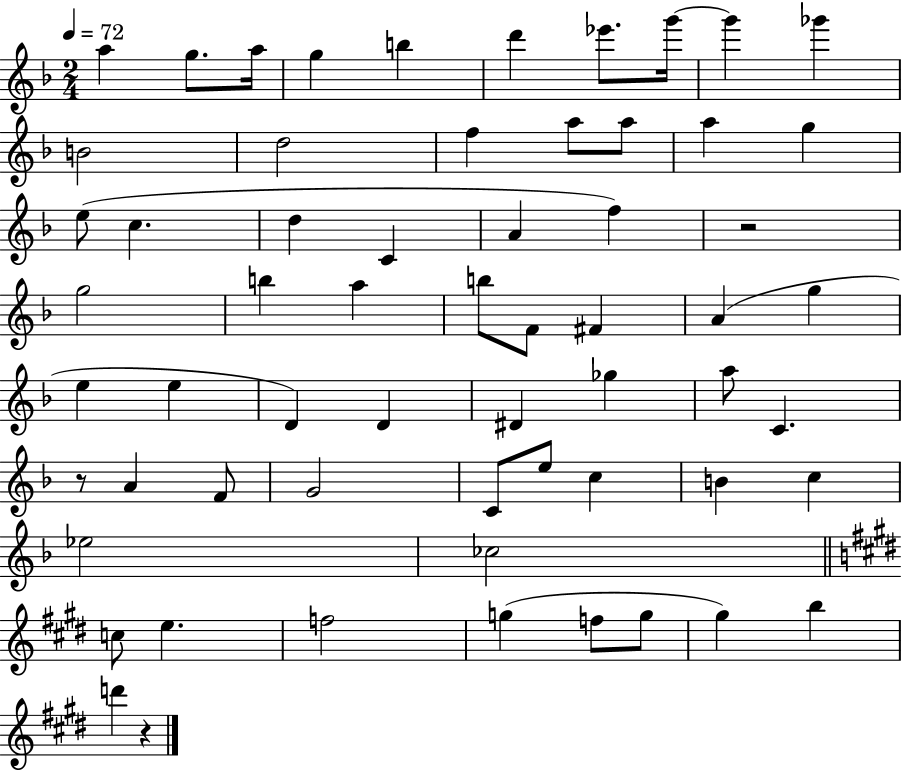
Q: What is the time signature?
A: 2/4